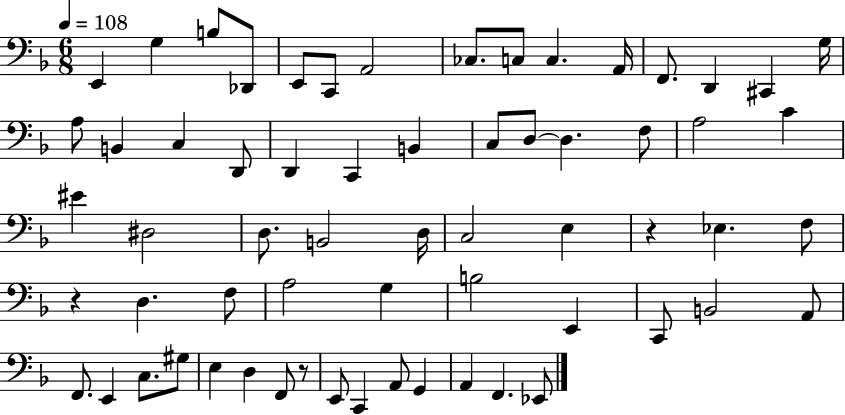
E2/q G3/q B3/e Db2/e E2/e C2/e A2/h Cb3/e. C3/e C3/q. A2/s F2/e. D2/q C#2/q G3/s A3/e B2/q C3/q D2/e D2/q C2/q B2/q C3/e D3/e D3/q. F3/e A3/h C4/q E#4/q D#3/h D3/e. B2/h D3/s C3/h E3/q R/q Eb3/q. F3/e R/q D3/q. F3/e A3/h G3/q B3/h E2/q C2/e B2/h A2/e F2/e. E2/q C3/e. G#3/e E3/q D3/q F2/e R/e E2/e C2/q A2/e G2/q A2/q F2/q. Eb2/e